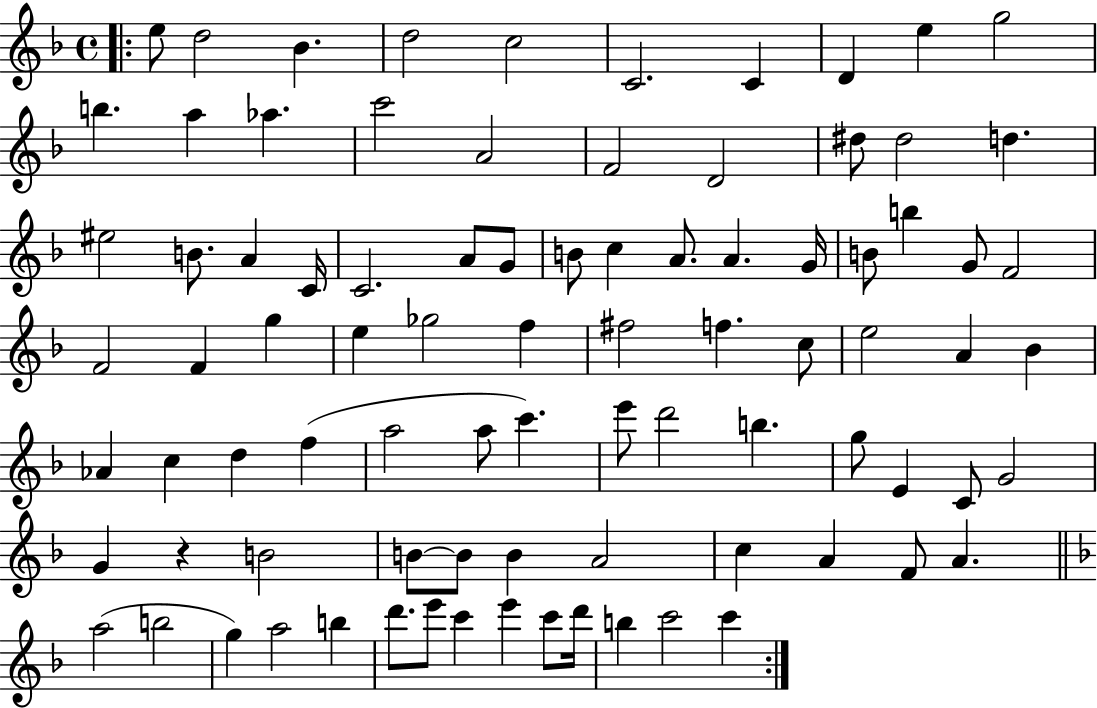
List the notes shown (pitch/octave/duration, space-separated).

E5/e D5/h Bb4/q. D5/h C5/h C4/h. C4/q D4/q E5/q G5/h B5/q. A5/q Ab5/q. C6/h A4/h F4/h D4/h D#5/e D#5/h D5/q. E#5/h B4/e. A4/q C4/s C4/h. A4/e G4/e B4/e C5/q A4/e. A4/q. G4/s B4/e B5/q G4/e F4/h F4/h F4/q G5/q E5/q Gb5/h F5/q F#5/h F5/q. C5/e E5/h A4/q Bb4/q Ab4/q C5/q D5/q F5/q A5/h A5/e C6/q. E6/e D6/h B5/q. G5/e E4/q C4/e G4/h G4/q R/q B4/h B4/e B4/e B4/q A4/h C5/q A4/q F4/e A4/q. A5/h B5/h G5/q A5/h B5/q D6/e. E6/e C6/q E6/q C6/e D6/s B5/q C6/h C6/q